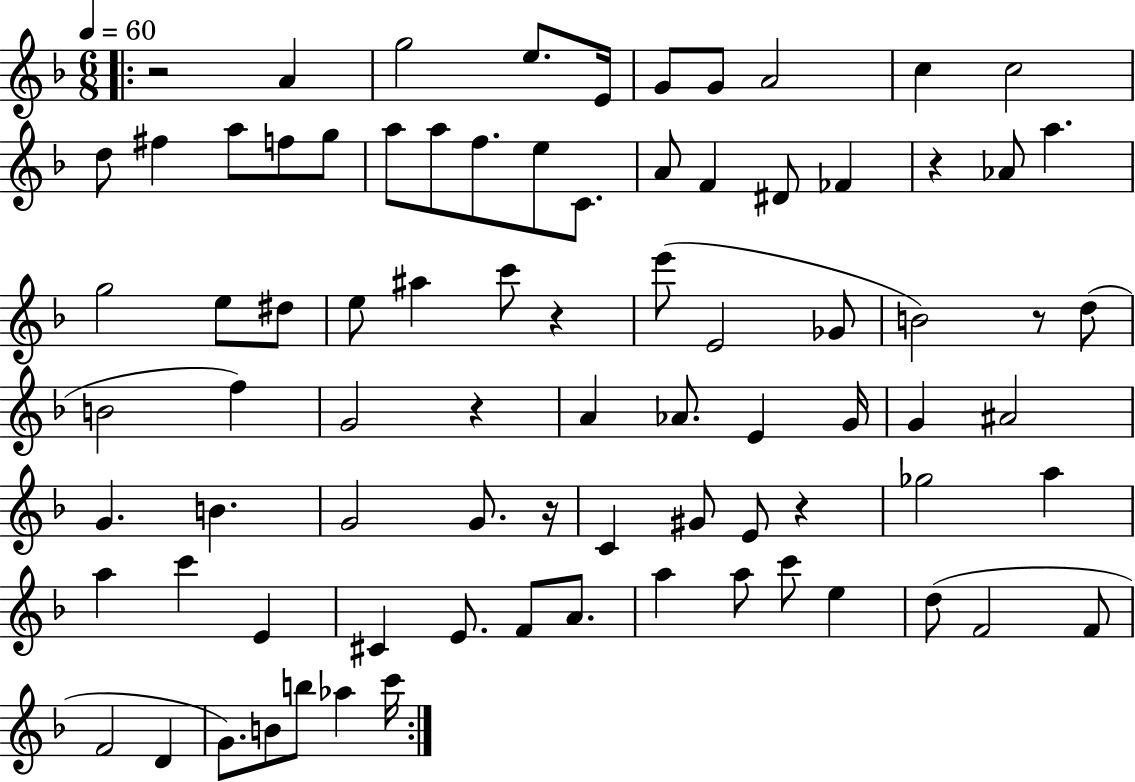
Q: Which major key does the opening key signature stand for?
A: F major